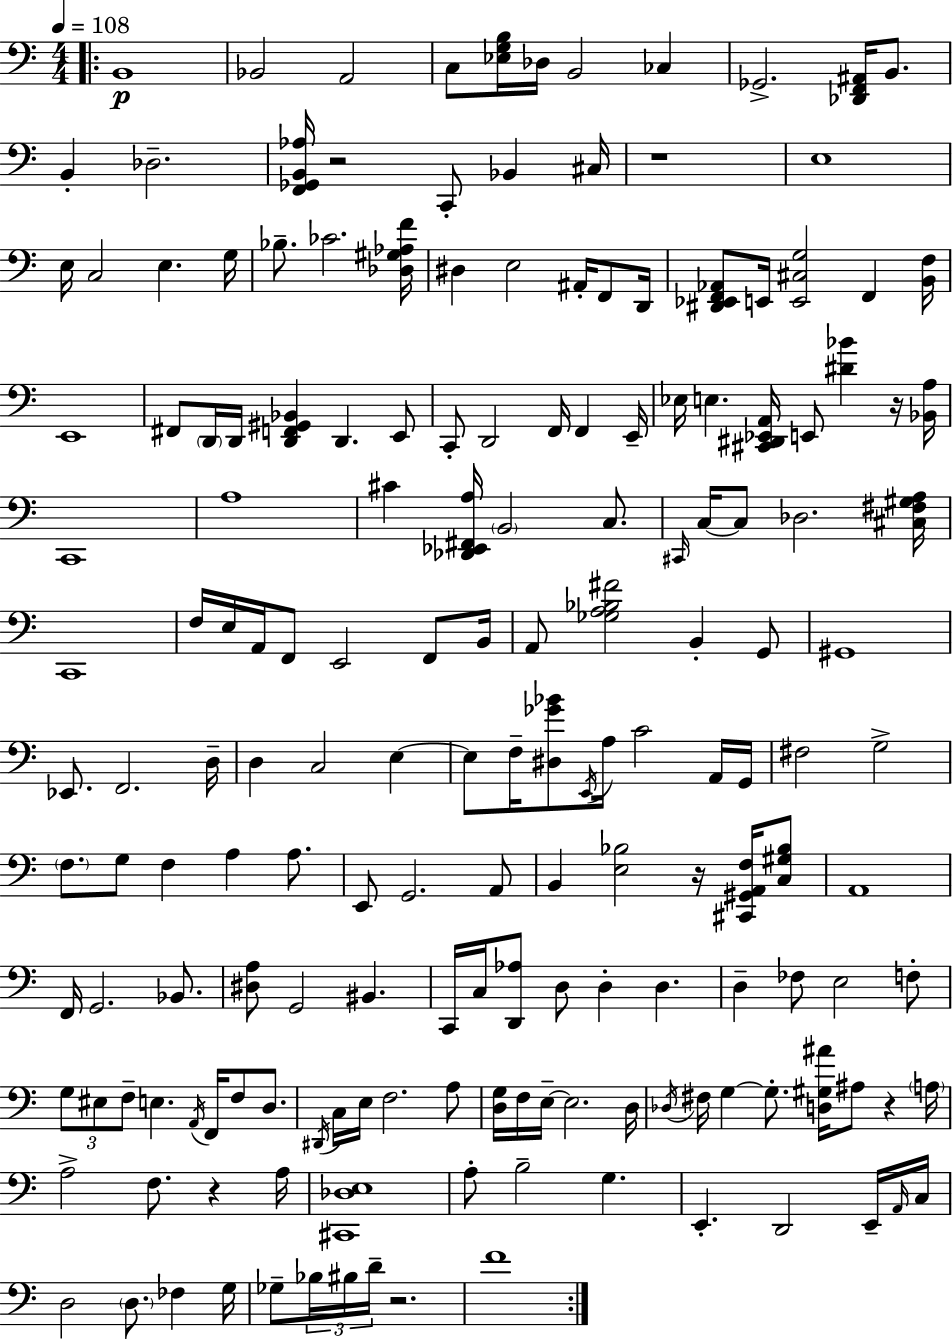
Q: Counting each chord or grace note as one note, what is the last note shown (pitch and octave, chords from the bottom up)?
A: F4